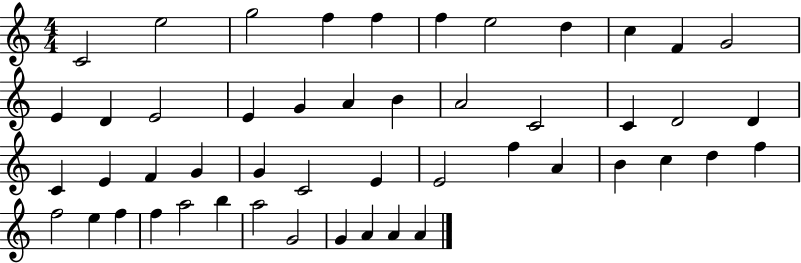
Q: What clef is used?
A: treble